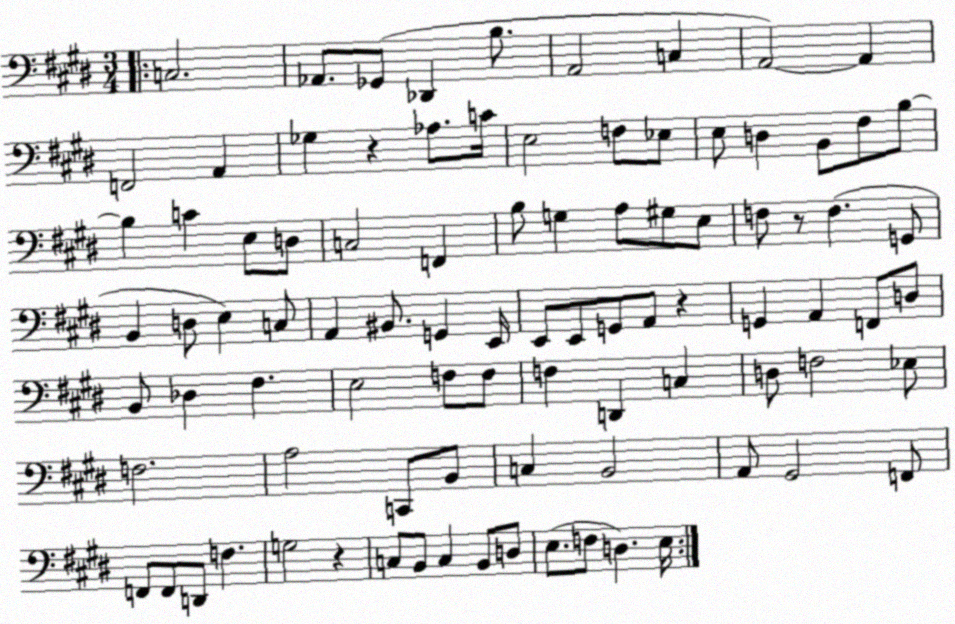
X:1
T:
M:3/4
L:1/8
K:E clef=bass
|: =C,6 | _A,,3/2 (_G,, _D,,2 B,3/2 | A,,4 =C,2 | A,,4-) A,,2 |
=F,,4 A,,2 | _G,2 z2 _A,3/2 =C/2 | E,4 =F, _E, | E, =D,2 B,, F, B,- |
B,2 =C2 E, =D, | =C,4 =F,,2 | B, =G,2 A, ^G, E, | =F, z (=F,3 =G,, |
B,,2 =D, E,2) =C, | A,,2 ^B,,3/2 =G,,2 E,,/2 | E,, E,, =G,, A,, z2 | =G,,2 A,,2 =F,, =D, |
B,, _D,2 F,3 | E,4 =F, =F, | =F,2 =D,,2 =C,2 | =D, =F,4 _E, |
=F,6 | A,4 =C,, B,, | =C,2 B,,4 | A,, G,,4 =F,, |
=F,, =F,, =D,, =F,3 | =G,4 z2 | =C, B,, =C,2 B,, =D, | (E,3/2 =F, =D,3) E,/2 :|